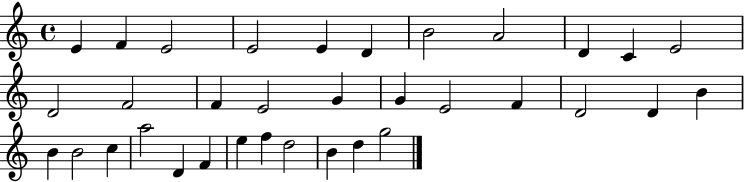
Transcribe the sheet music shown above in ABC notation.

X:1
T:
M:C
L:1/8
K:C
E2 F2 E4 | E4 E2 D2 | B4 A4 | D2 C2 E4 |
D4 F4 | F2 E4 G2 | G2 E4 F2 | D4 D2 B2 |
B2 B4 c2 | a4 D2 F2 | e2 f2 d4 | B2 d2 g4 |]